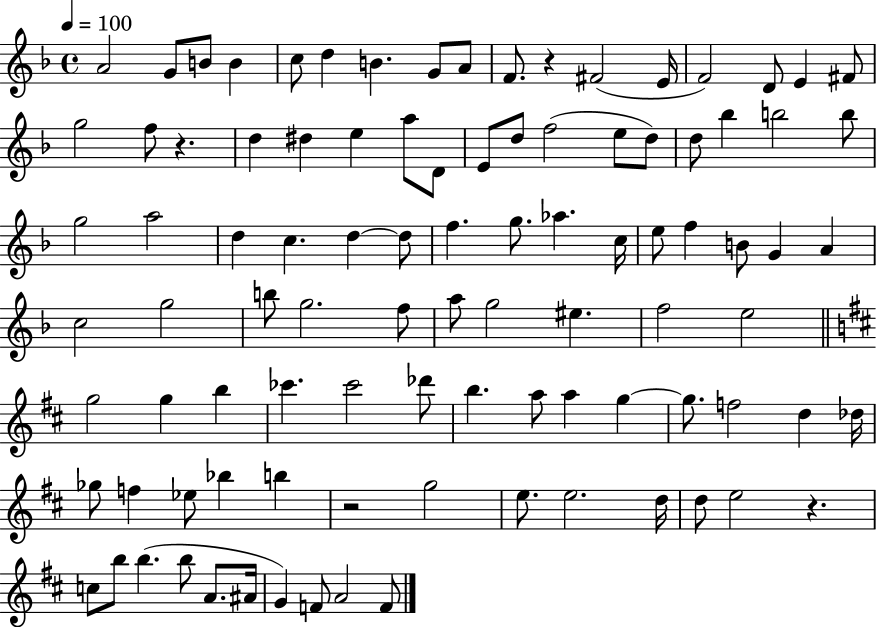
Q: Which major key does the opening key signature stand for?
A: F major